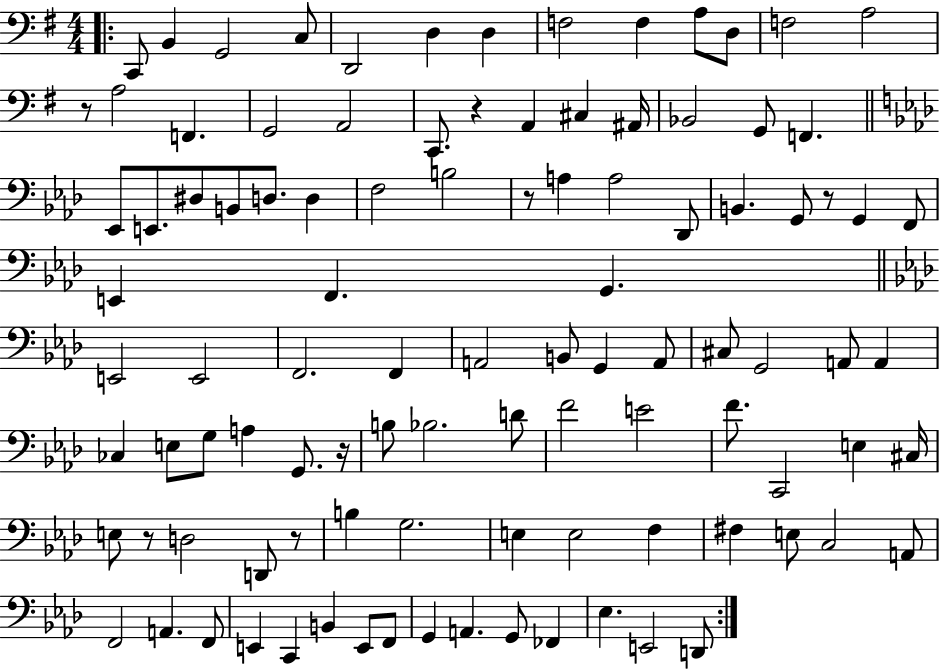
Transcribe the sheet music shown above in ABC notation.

X:1
T:
M:4/4
L:1/8
K:G clef=bass
|: C,, B,,2 G,,4 C, | D,,4 D,2 D,2 | =F,4 =F,2 A, D, | =F,4 A,4 |
z A,4 =F,,3 | G,,4 A,,4 | C,,3/2 z2 A,,2 ^C,2 ^A,,/2 | _B,,4 G,, =F,,3 ||
K:Ab clef=bass
E,, =E,,3/2 ^D, =B,, =D,3/2 =D,2 | F,4 =B,4 | z =A,2 =A,4 D,, | =B,,3 G,, z G,,2 F,, |
=E,,2 F,,3 G,,3 ||
K:Fm clef=bass
=E,,4 =E,,4 | F,,6 F,,2 | =A,,4 =B,, G,,2 =A,, | ^C, G,,4 =A,, =A,,2 |
_C,2 =E, G, =A,2 G,,3/2 z/2 | =B, _B,6 =D | F4 =E4 | F3/2 C,,4 =E,2 ^C,/2 |
=E, z =D,4 =D,, z | =B,2 G,6 | =E,2 =E,4 F,2 | ^F,2 =E, C,4 =A,, |
F,,4 =A,,3 F,, | =E,,2 C,,2 =B,,2 =E,, F,, | G,,2 =A,,3 G,, _F,,2 | E,3 =E,,4 =D,, :|